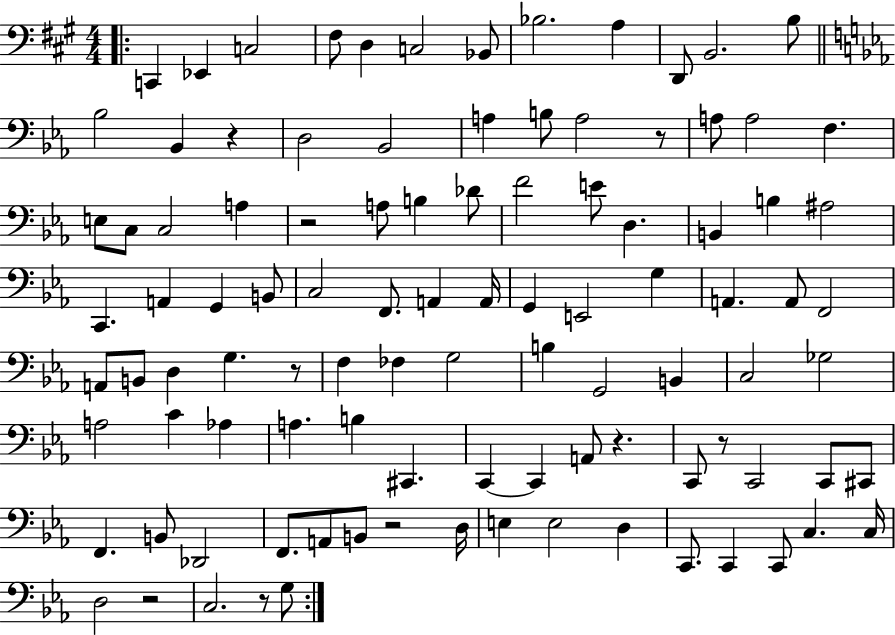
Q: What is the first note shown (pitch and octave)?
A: C2